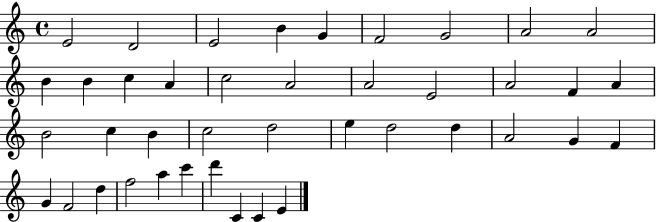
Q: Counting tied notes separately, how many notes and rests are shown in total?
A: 41